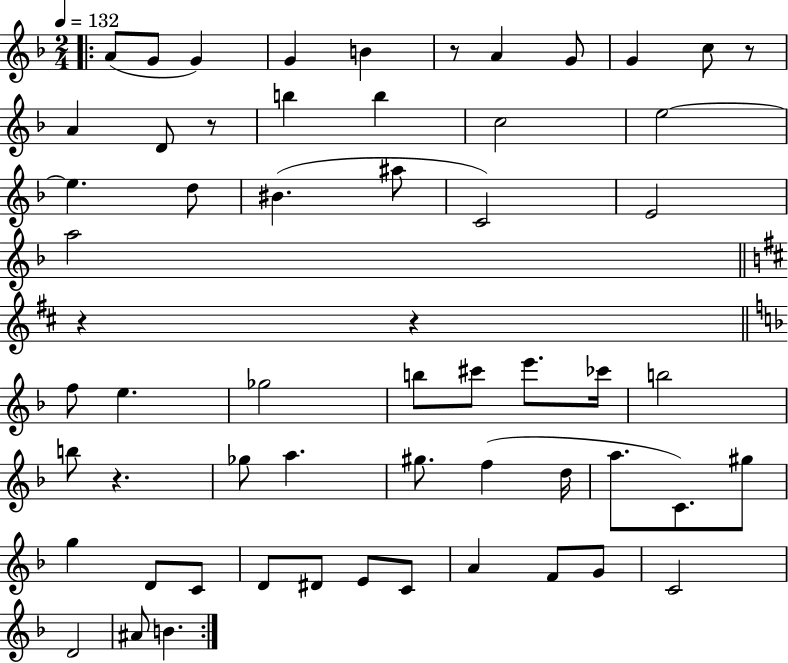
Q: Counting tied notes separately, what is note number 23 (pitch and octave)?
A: F5